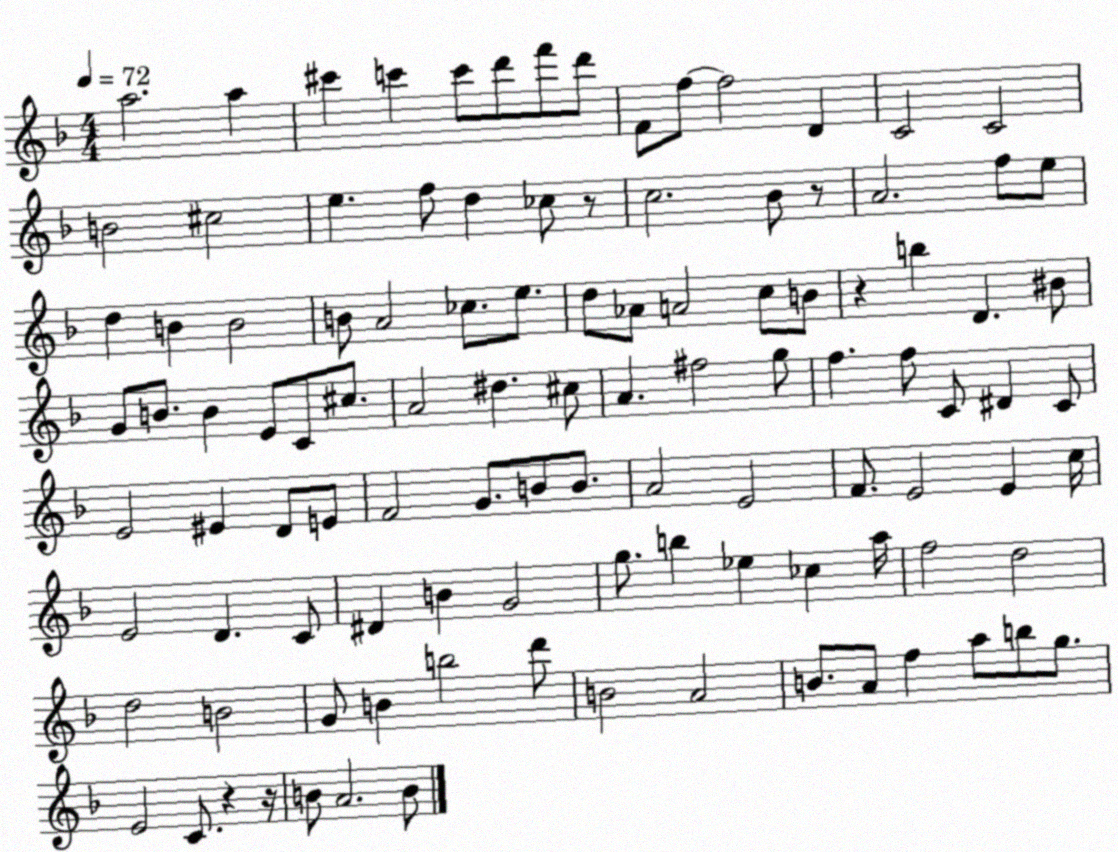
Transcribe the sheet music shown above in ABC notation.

X:1
T:
M:4/4
L:1/8
Q:1/4=72
K:F
a6 a2 | ^c'2 =c'2 =c' d' f' d' | F f- f4 D2 | C4 C4 |
=B4 ^c4 | e3 f d2 _c z | c6 B z | A6 f e |
d2 =B2 =B4 | =B A4 _c3/2 e3/2 | d _A =A4 c =B | z2 =b2 D3 ^B |
G =B3/2 =B2 E C ^c3/2 | A4 ^d3 ^c | A3 ^f4 g | f3 f C ^D2 C |
E4 ^E2 D =E | F4 G3/2 =B =B3/2 | A4 E4 | F3/2 E4 E2 c/2 |
E4 D3 C | ^D2 =B2 G4 | g3/2 =b2 _e2 _c2 a/2 | f4 d4 |
d4 =B4 | G =B2 =b4 d' | =B4 A4 | =B3/2 A f2 a =b g3/2 |
E4 C3/2 z2 z/2 | =B A6 =B |]